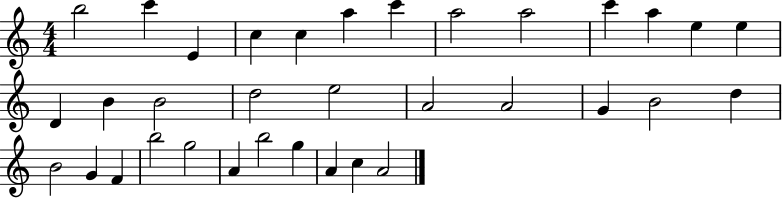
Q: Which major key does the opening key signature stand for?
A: C major